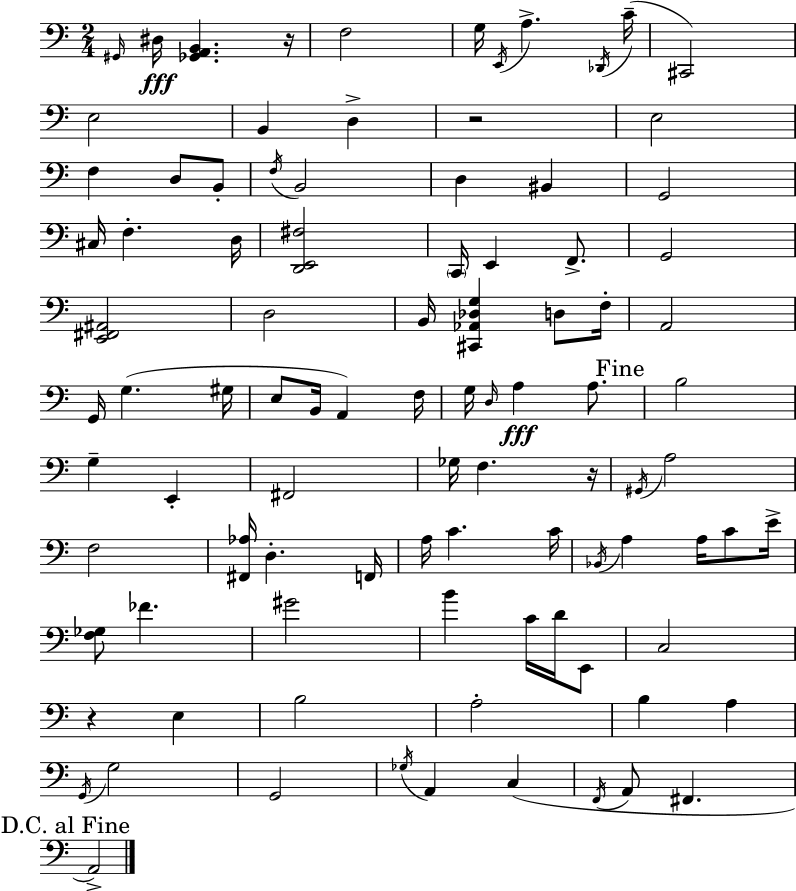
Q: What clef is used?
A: bass